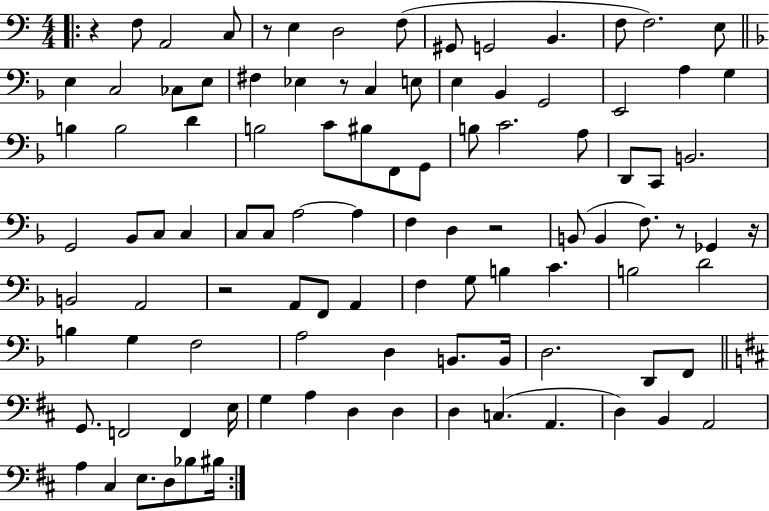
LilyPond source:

{
  \clef bass
  \numericTimeSignature
  \time 4/4
  \key c \major
  \repeat volta 2 { \bar ".|:" r4 f8 a,2 c8 | r8 e4 d2 f8( | gis,8 g,2 b,4. | f8 f2.) e8 | \break \bar "||" \break \key d \minor e4 c2 ces8 e8 | fis4 ees4 r8 c4 e8 | e4 bes,4 g,2 | e,2 a4 g4 | \break b4 b2 d'4 | b2 c'8 bis8 f,8 g,8 | b8 c'2. a8 | d,8 c,8 b,2. | \break g,2 bes,8 c8 c4 | c8 c8 a2~ a4 | f4 d4 r2 | b,8( b,4 f8.) r8 ges,4 r16 | \break b,2 a,2 | r2 a,8 f,8 a,4 | f4 g8 b4 c'4. | b2 d'2 | \break b4 g4 f2 | a2 d4 b,8. b,16 | d2. d,8 f,8 | \bar "||" \break \key b \minor g,8. f,2 f,4 e16 | g4 a4 d4 d4 | d4 c4.( a,4. | d4) b,4 a,2 | \break a4 cis4 e8. d8 bes8 bis16 | }
}